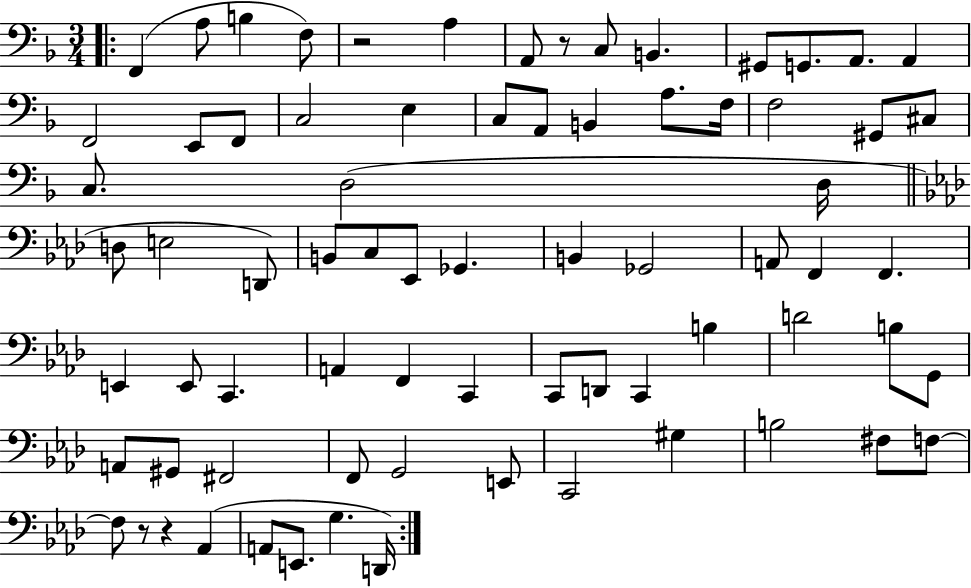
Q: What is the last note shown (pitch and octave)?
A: D2